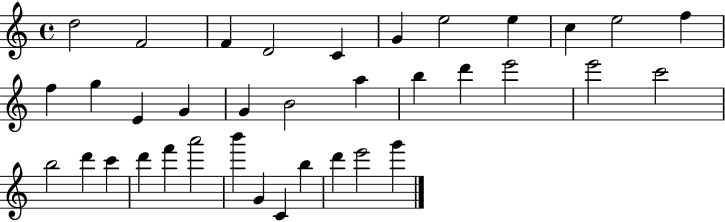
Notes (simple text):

D5/h F4/h F4/q D4/h C4/q G4/q E5/h E5/q C5/q E5/h F5/q F5/q G5/q E4/q G4/q G4/q B4/h A5/q B5/q D6/q E6/h E6/h C6/h B5/h D6/q C6/q D6/q F6/q A6/h B6/q G4/q C4/q B5/q D6/q E6/h G6/q